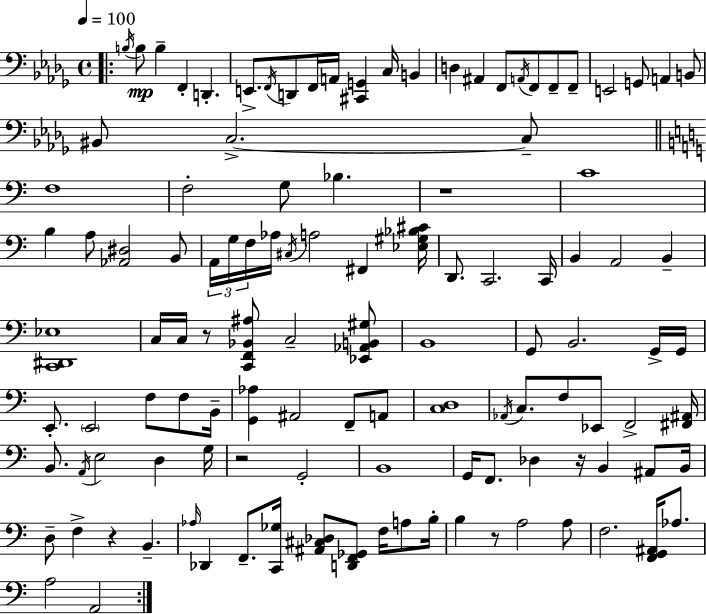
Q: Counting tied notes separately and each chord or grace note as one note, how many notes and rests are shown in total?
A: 116